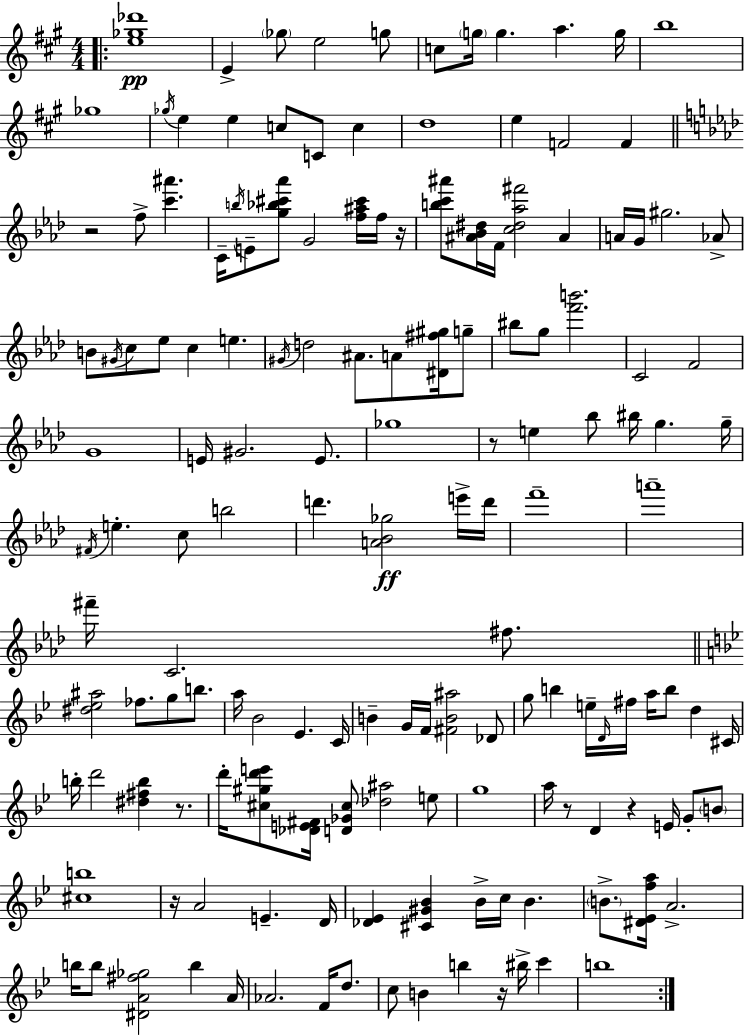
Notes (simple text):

[E5,Gb5,Db6]/w E4/q Gb5/e E5/h G5/e C5/e G5/s G5/q. A5/q. G5/s B5/w Gb5/w {Gb5/s} E5/q E5/q C5/e C4/e C5/q D5/w E5/q F4/h F4/q R/h F5/e [C6,A#6]/q. C4/s {B5/s} E4/e [G5,Bb5,C#6,Ab6]/e G4/h [F5,A#5,C#6]/s F5/s R/s [B5,C6,A#6]/e [A#4,Bb4,D#5]/s F4/s [C5,D#5,Ab5,F#6]/h A#4/q A4/s G4/s G#5/h. Ab4/e B4/e {G#4/s} C5/e Eb5/e C5/q E5/q. {G#4/s} D5/h A#4/e. A4/e [D#4,F#5,G#5]/s G5/e B#5/e G5/e [F6,B6]/h. C4/h F4/h G4/w E4/s G#4/h. E4/e. Gb5/w R/e E5/q Bb5/e B#5/s G5/q. G5/s {F#4/s} E5/q. C5/e B5/h D6/q. [A4,Bb4,Gb5]/h E6/s D6/s F6/w A6/w F#6/s C4/h. F#5/e. [D#5,Eb5,A#5]/h Fb5/e. G5/e B5/e. A5/s Bb4/h Eb4/q. C4/s B4/q G4/s F4/s [F#4,B4,A#5]/h Db4/e G5/e B5/q E5/s {D4/s} F#5/s A5/s B5/e D5/q C#4/s B5/s D6/h [D#5,F#5,B5]/q R/e. D6/s [C#5,G#5,D6,E6]/e [Db4,E4,F#4]/s [D4,Gb4,C#5]/e [Db5,A#5]/h E5/e G5/w A5/s R/e D4/q R/q E4/s G4/e B4/e [C#5,B5]/w R/s A4/h E4/q. D4/s [Db4,Eb4]/q [C#4,G#4,Bb4]/q Bb4/s C5/s Bb4/q. B4/e. [D#4,Eb4,F5,A5]/s A4/h. B5/s B5/e [D#4,A4,F#5,Gb5]/h B5/q A4/s Ab4/h. F4/s D5/e. C5/e B4/q B5/q R/s B#5/s C6/q B5/w